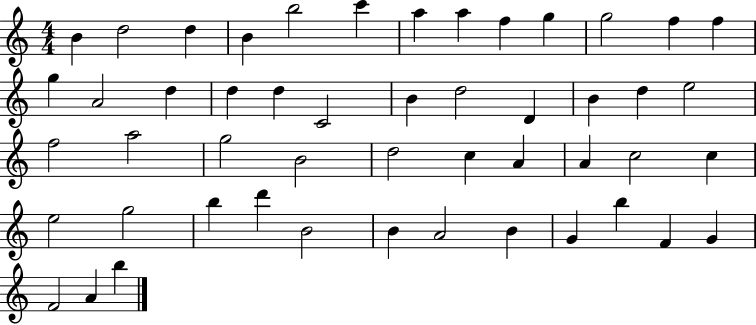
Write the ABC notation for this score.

X:1
T:
M:4/4
L:1/8
K:C
B2 d4 d2 | B2 b4 c'2 | a2 a2 f2 g2 | g4 f2 f2 |
g2 A4 d2 | d2 d2 C4 | B2 d4 D2 | B2 d2 e4 |
f4 a4 | g4 B4 | d4 c2 A2 | A2 c4 c2 |
e4 g4 | b2 d'2 B4 | B2 A4 B2 | G2 b2 F2 G2 |
F4 A2 b2 |]